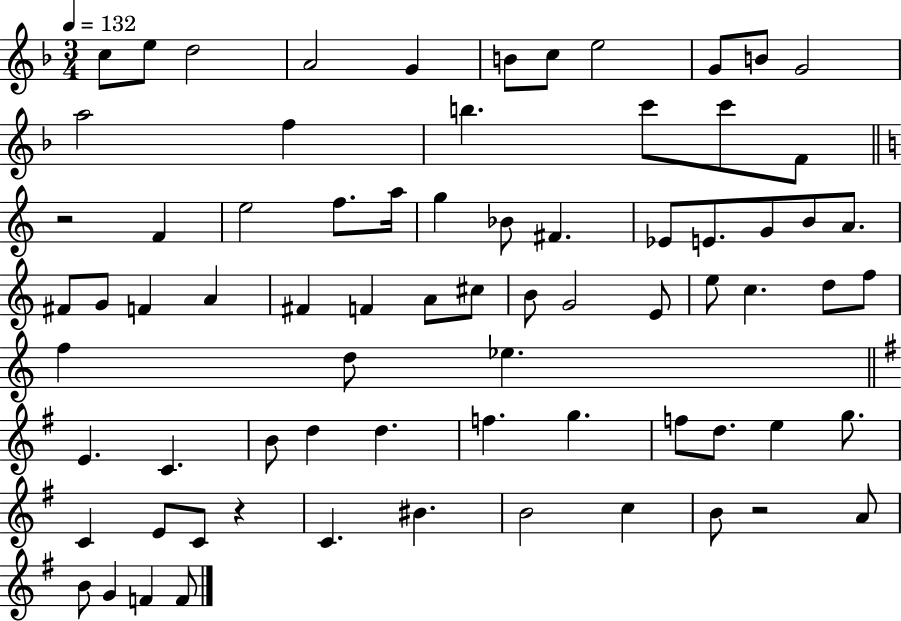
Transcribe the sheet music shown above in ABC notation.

X:1
T:
M:3/4
L:1/8
Q:1/4=132
K:F
c e d4 | A4 G2 | =B c e4 | G =B G4 |
a4 f2 | =b3 c' c' F ||
K:Am
z4 F2 | e4 f3/2 a/2 | g2 _B ^F3 | _E =E3/2 G B A3/2 |
^F G =F2 A2 | ^F2 =F2 A ^c | B G4 E | e c3 d f |
f2 d _e3 ||
K:Em
E3 C3 | B d2 d3 | =f3 g3 | =f d3/2 e2 g3/2 |
C2 E C z2 | C3 ^B3 | B4 c2 | B z4 A |
B G2 =F2 =F |]